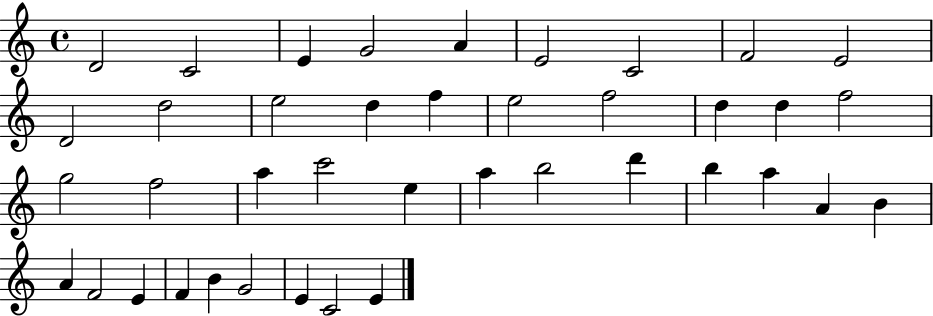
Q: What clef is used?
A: treble